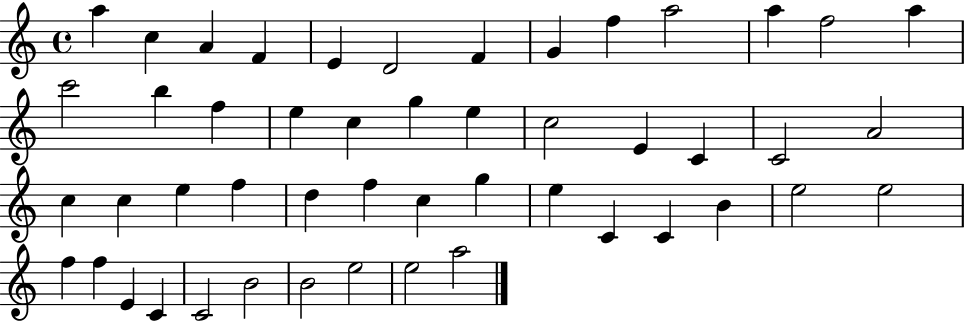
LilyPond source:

{
  \clef treble
  \time 4/4
  \defaultTimeSignature
  \key c \major
  a''4 c''4 a'4 f'4 | e'4 d'2 f'4 | g'4 f''4 a''2 | a''4 f''2 a''4 | \break c'''2 b''4 f''4 | e''4 c''4 g''4 e''4 | c''2 e'4 c'4 | c'2 a'2 | \break c''4 c''4 e''4 f''4 | d''4 f''4 c''4 g''4 | e''4 c'4 c'4 b'4 | e''2 e''2 | \break f''4 f''4 e'4 c'4 | c'2 b'2 | b'2 e''2 | e''2 a''2 | \break \bar "|."
}